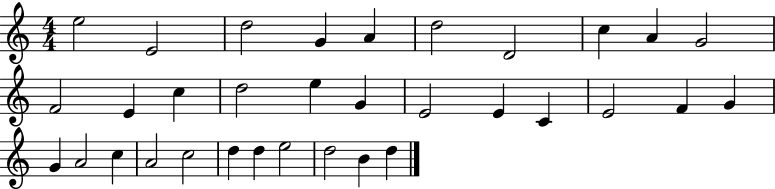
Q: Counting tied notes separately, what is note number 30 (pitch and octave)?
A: E5